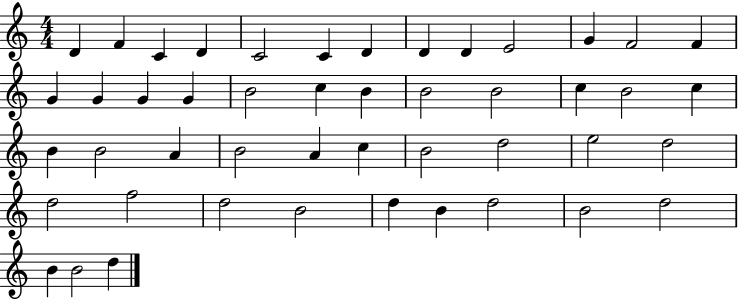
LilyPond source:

{
  \clef treble
  \numericTimeSignature
  \time 4/4
  \key c \major
  d'4 f'4 c'4 d'4 | c'2 c'4 d'4 | d'4 d'4 e'2 | g'4 f'2 f'4 | \break g'4 g'4 g'4 g'4 | b'2 c''4 b'4 | b'2 b'2 | c''4 b'2 c''4 | \break b'4 b'2 a'4 | b'2 a'4 c''4 | b'2 d''2 | e''2 d''2 | \break d''2 f''2 | d''2 b'2 | d''4 b'4 d''2 | b'2 d''2 | \break b'4 b'2 d''4 | \bar "|."
}